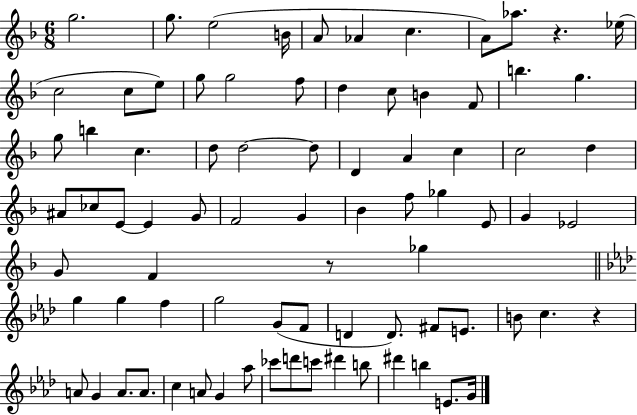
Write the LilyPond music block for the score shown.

{
  \clef treble
  \numericTimeSignature
  \time 6/8
  \key f \major
  g''2. | g''8. e''2( b'16 | a'8 aes'4 c''4. | a'8) aes''8. r4. ees''16( | \break c''2 c''8 e''8) | g''8 g''2 f''8 | d''4 c''8 b'4 f'8 | b''4. g''4. | \break g''8 b''4 c''4. | d''8 d''2~ d''8 | d'4 a'4 c''4 | c''2 d''4 | \break ais'8 ces''8 e'8~ e'4 g'8 | f'2 g'4 | bes'4 f''8 ges''4 e'8 | g'4 ees'2 | \break g'8 f'4 r8 ges''4 | \bar "||" \break \key f \minor g''4 g''4 f''4 | g''2 g'8( f'8 | d'4 d'8.) fis'8 e'8. | b'8 c''4. r4 | \break a'8 g'4 a'8. a'8. | c''4 a'8 g'4 aes''8 | ces'''8 d'''8 c'''8 dis'''4 b''8 | dis'''4 b''4 e'8. g'16 | \break \bar "|."
}